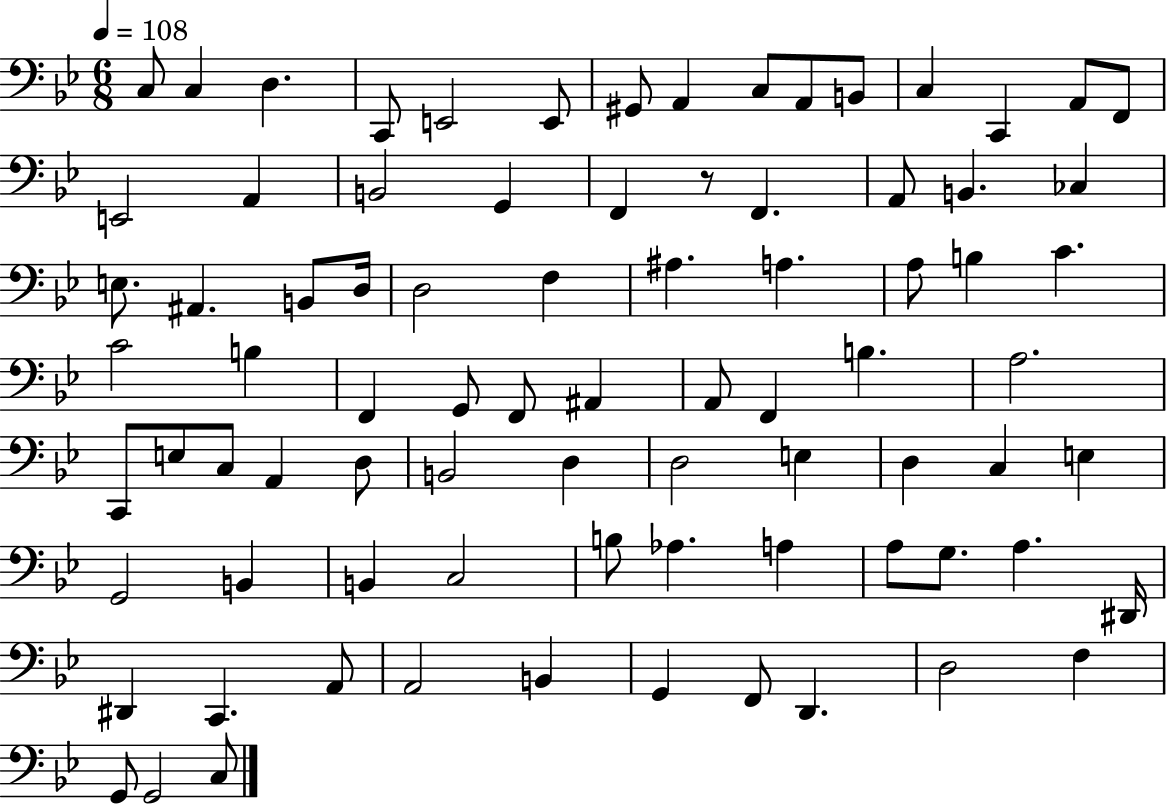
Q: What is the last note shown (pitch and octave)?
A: C3